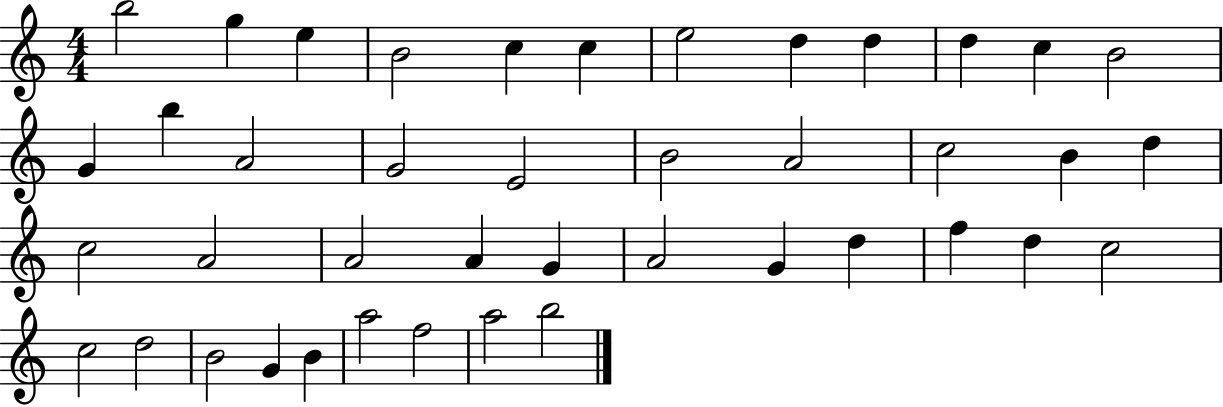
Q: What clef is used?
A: treble